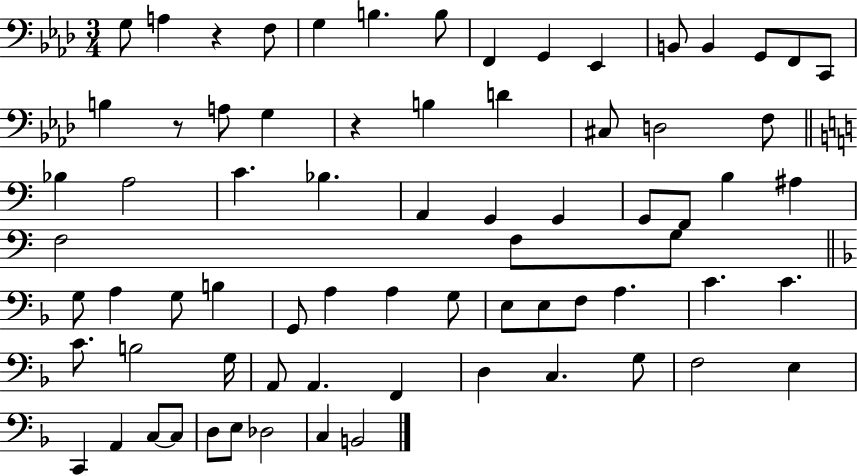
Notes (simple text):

G3/e A3/q R/q F3/e G3/q B3/q. B3/e F2/q G2/q Eb2/q B2/e B2/q G2/e F2/e C2/e B3/q R/e A3/e G3/q R/q B3/q D4/q C#3/e D3/h F3/e Bb3/q A3/h C4/q. Bb3/q. A2/q G2/q G2/q G2/e F2/e B3/q A#3/q F3/h F3/e G3/e G3/e A3/q G3/e B3/q G2/e A3/q A3/q G3/e E3/e E3/e F3/e A3/q. C4/q. C4/q. C4/e. B3/h G3/s A2/e A2/q. F2/q D3/q C3/q. G3/e F3/h E3/q C2/q A2/q C3/e C3/e D3/e E3/e Db3/h C3/q B2/h